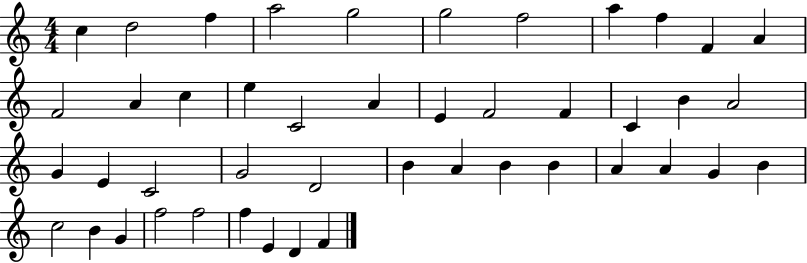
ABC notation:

X:1
T:
M:4/4
L:1/8
K:C
c2 d4 f2 | a4 g4 | g4 f4 | a2 f2 F2 A2 |
F4 A2 c2 | e2 C4 A2 | E2 F4 F2 | C2 B2 A4 |
G2 E2 C4 | G4 D4 | B2 A2 B2 B2 | A2 A2 G2 B2 |
c4 B2 G2 | f4 f4 | f2 E2 D2 F2 |]